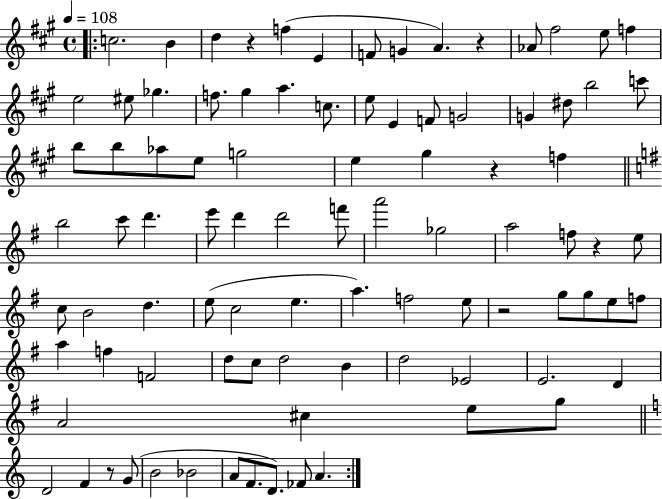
X:1
T:
M:C
L:1/8
Q:1/4=108
K:A
|: =c6 B2 | d2 z2 (=f2 E2 | =F =G2 A3) z2 | _A f4 e =f2 |
e4 ^e _g3 | =f3/2 g2 a3 =c3/2 | e E2 =F =G4 | =G2 ^d b4 =c' |
b b _a e =g4 | e2 g2 z2 =f2 ||
K:G
b4 c' d'3 | e' d'2 d'4 =f' | a'4 _g4 | a4 =f z2 e |
c B4 d3 | (e c4 e3 | a3) =f4 e | z4 g g e =f |
a2 =f2 =F4 | d c d4 B2 | d4 _E4 | E6 D2 |
A4 ^c2 e g ||
K:C
D4 F2 z (G | B4 _B4 | A F3/2 D3/2) _F A3 :|